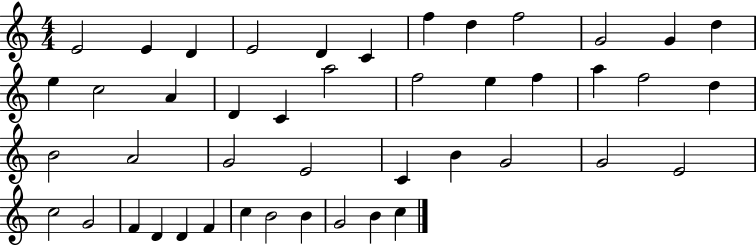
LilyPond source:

{
  \clef treble
  \numericTimeSignature
  \time 4/4
  \key c \major
  e'2 e'4 d'4 | e'2 d'4 c'4 | f''4 d''4 f''2 | g'2 g'4 d''4 | \break e''4 c''2 a'4 | d'4 c'4 a''2 | f''2 e''4 f''4 | a''4 f''2 d''4 | \break b'2 a'2 | g'2 e'2 | c'4 b'4 g'2 | g'2 e'2 | \break c''2 g'2 | f'4 d'4 d'4 f'4 | c''4 b'2 b'4 | g'2 b'4 c''4 | \break \bar "|."
}